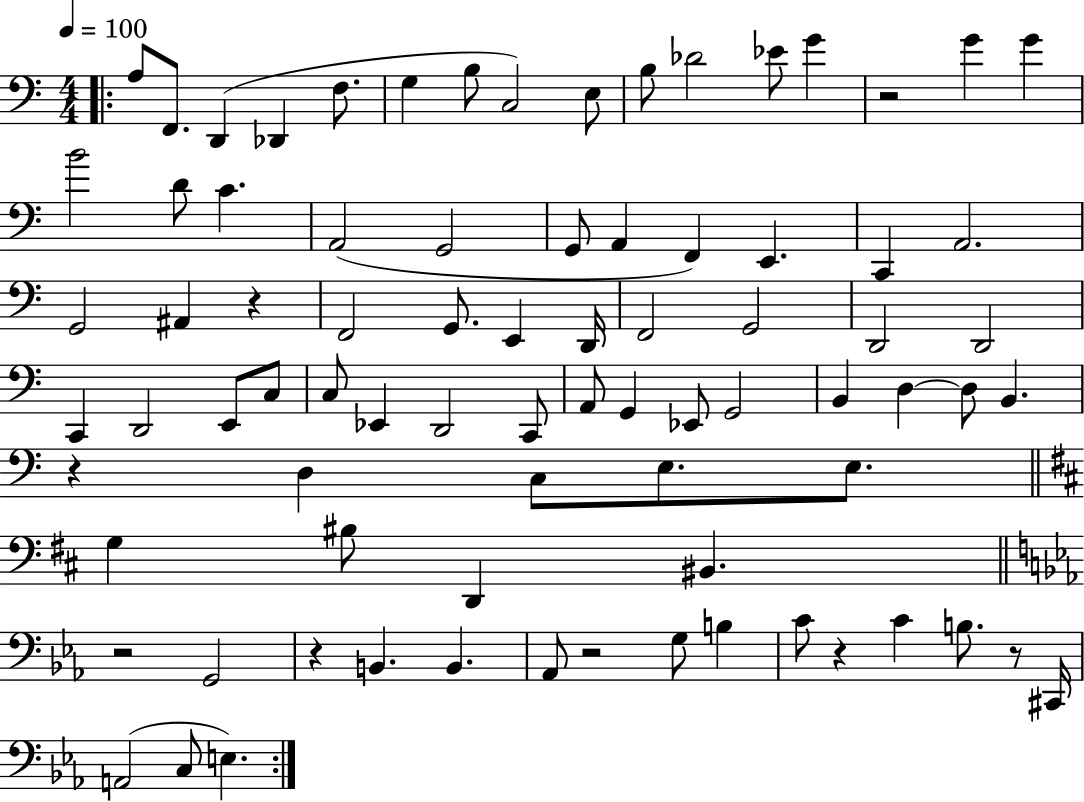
{
  \clef bass
  \numericTimeSignature
  \time 4/4
  \key c \major
  \tempo 4 = 100
  \repeat volta 2 { \bar ".|:" a8 f,8. d,4( des,4 f8. | g4 b8 c2) e8 | b8 des'2 ees'8 g'4 | r2 g'4 g'4 | \break b'2 d'8 c'4. | a,2( g,2 | g,8 a,4 f,4) e,4. | c,4 a,2. | \break g,2 ais,4 r4 | f,2 g,8. e,4 d,16 | f,2 g,2 | d,2 d,2 | \break c,4 d,2 e,8 c8 | c8 ees,4 d,2 c,8 | a,8 g,4 ees,8 g,2 | b,4 d4~ d8 b,4. | \break r4 d4 c8 e8. e8. | \bar "||" \break \key b \minor g4 bis8 d,4 bis,4. | \bar "||" \break \key ees \major r2 g,2 | r4 b,4. b,4. | aes,8 r2 g8 b4 | c'8 r4 c'4 b8. r8 cis,16 | \break a,2( c8 e4.) | }
}